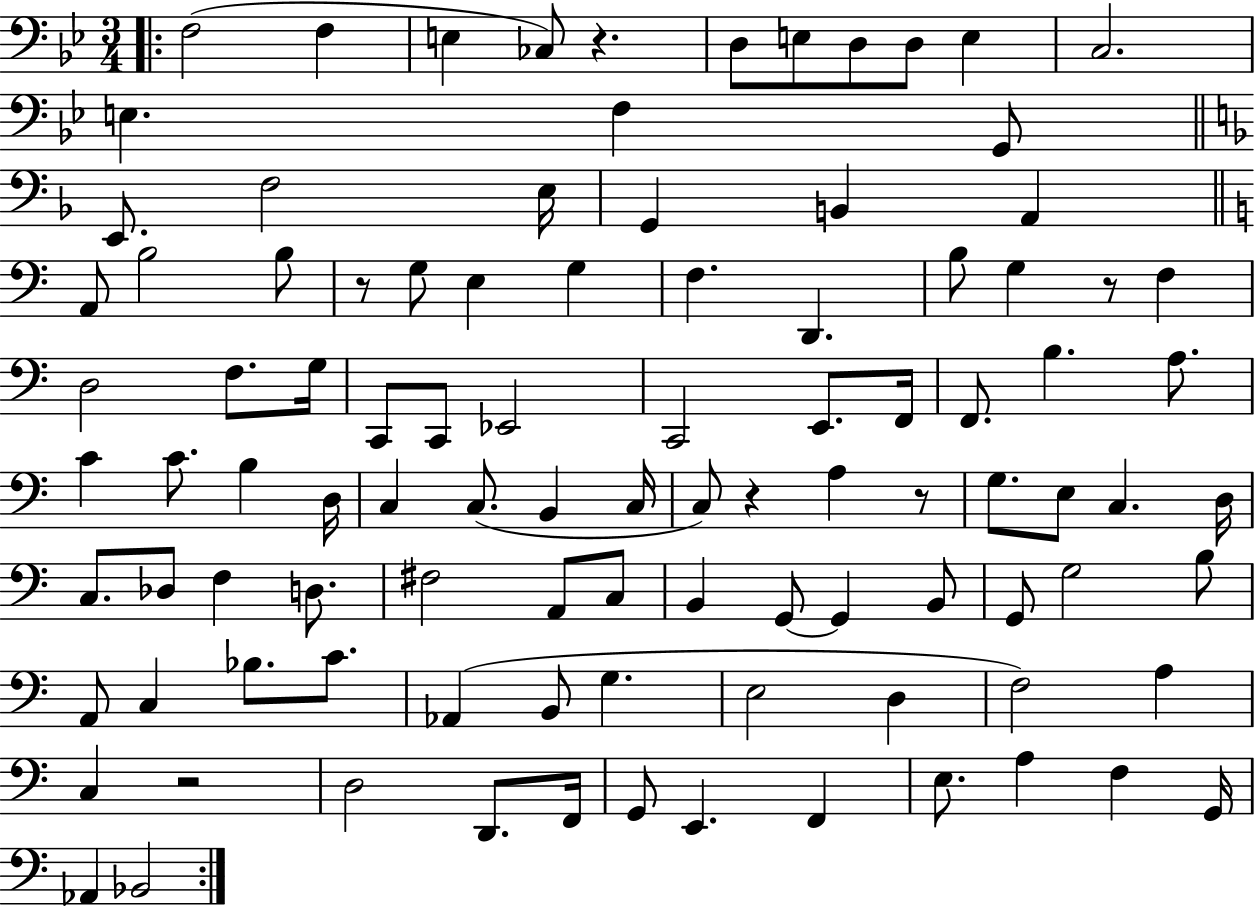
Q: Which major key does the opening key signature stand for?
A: Bb major